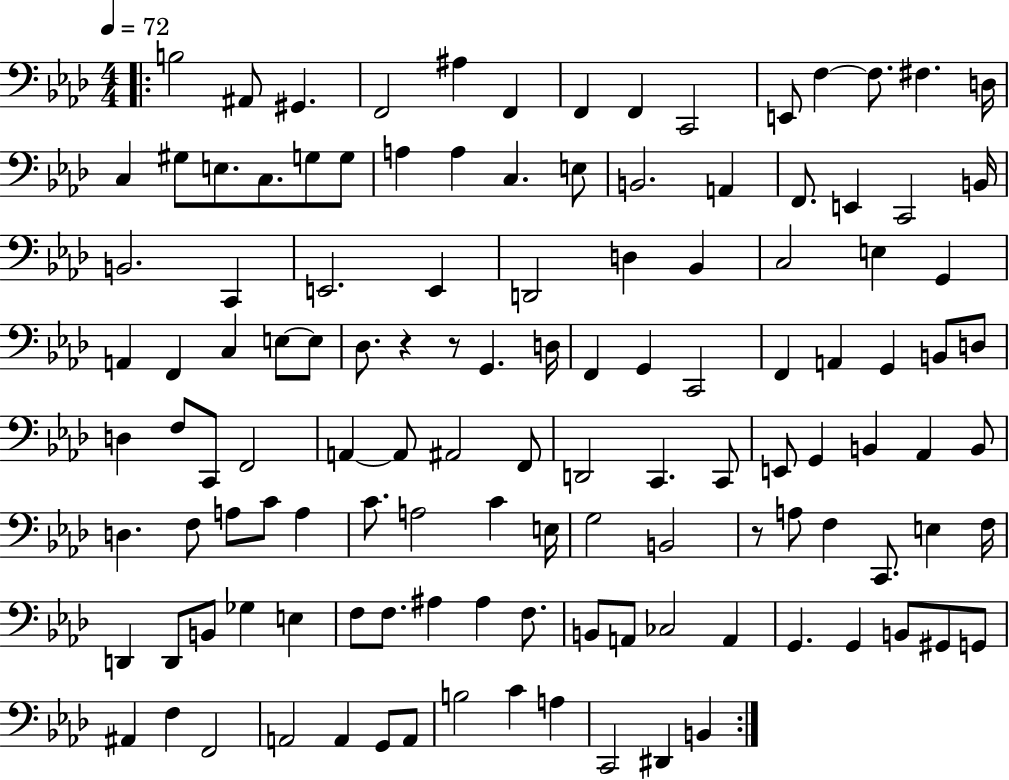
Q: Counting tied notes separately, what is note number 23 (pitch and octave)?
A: C3